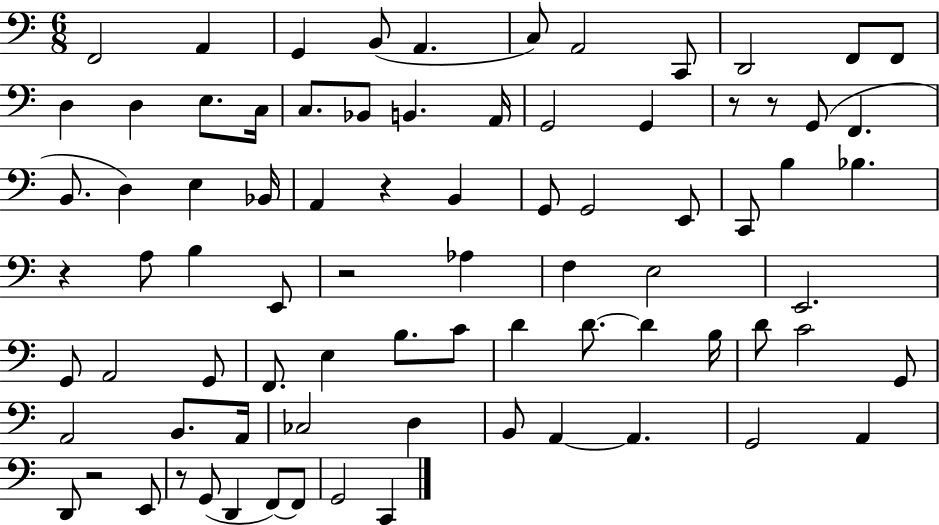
{
  \clef bass
  \numericTimeSignature
  \time 6/8
  \key c \major
  f,2 a,4 | g,4 b,8( a,4. | c8) a,2 c,8 | d,2 f,8 f,8 | \break d4 d4 e8. c16 | c8. bes,8 b,4. a,16 | g,2 g,4 | r8 r8 g,8( f,4. | \break b,8. d4) e4 bes,16 | a,4 r4 b,4 | g,8 g,2 e,8 | c,8 b4 bes4. | \break r4 a8 b4 e,8 | r2 aes4 | f4 e2 | e,2. | \break g,8 a,2 g,8 | f,8. e4 b8. c'8 | d'4 d'8.~ d'4 b16 | d'8 c'2 g,8 | \break a,2 b,8. a,16 | ces2 d4 | b,8 a,4~ a,4. | g,2 a,4 | \break d,8 r2 e,8 | r8 g,8( d,4 f,8~) f,8 | g,2 c,4 | \bar "|."
}